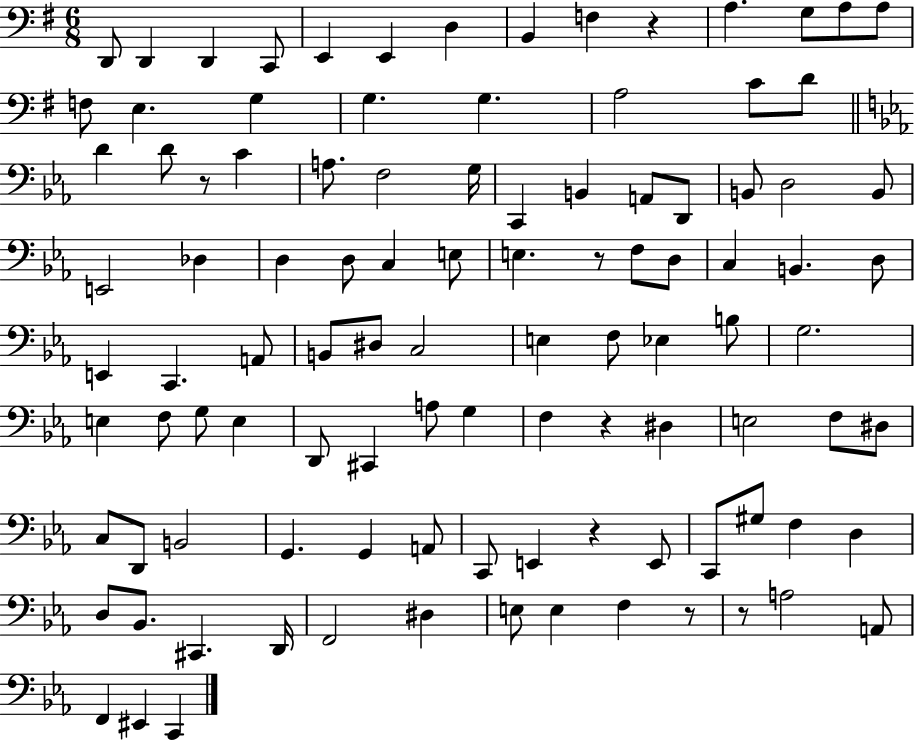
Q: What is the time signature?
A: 6/8